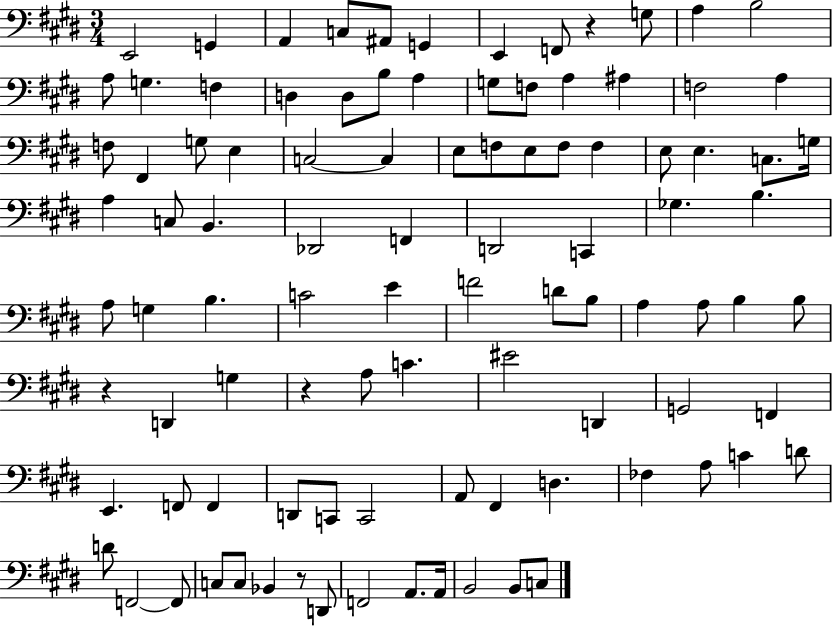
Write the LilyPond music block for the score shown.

{
  \clef bass
  \numericTimeSignature
  \time 3/4
  \key e \major
  e,2 g,4 | a,4 c8 ais,8 g,4 | e,4 f,8 r4 g8 | a4 b2 | \break a8 g4. f4 | d4 d8 b8 a4 | g8 f8 a4 ais4 | f2 a4 | \break f8 fis,4 g8 e4 | c2~ c4 | e8 f8 e8 f8 f4 | e8 e4. c8. g16 | \break a4 c8 b,4. | des,2 f,4 | d,2 c,4 | ges4. b4. | \break a8 g4 b4. | c'2 e'4 | f'2 d'8 b8 | a4 a8 b4 b8 | \break r4 d,4 g4 | r4 a8 c'4. | eis'2 d,4 | g,2 f,4 | \break e,4. f,8 f,4 | d,8 c,8 c,2 | a,8 fis,4 d4. | fes4 a8 c'4 d'8 | \break d'8 f,2~ f,8 | c8 c8 bes,4 r8 d,8 | f,2 a,8. a,16 | b,2 b,8 c8 | \break \bar "|."
}